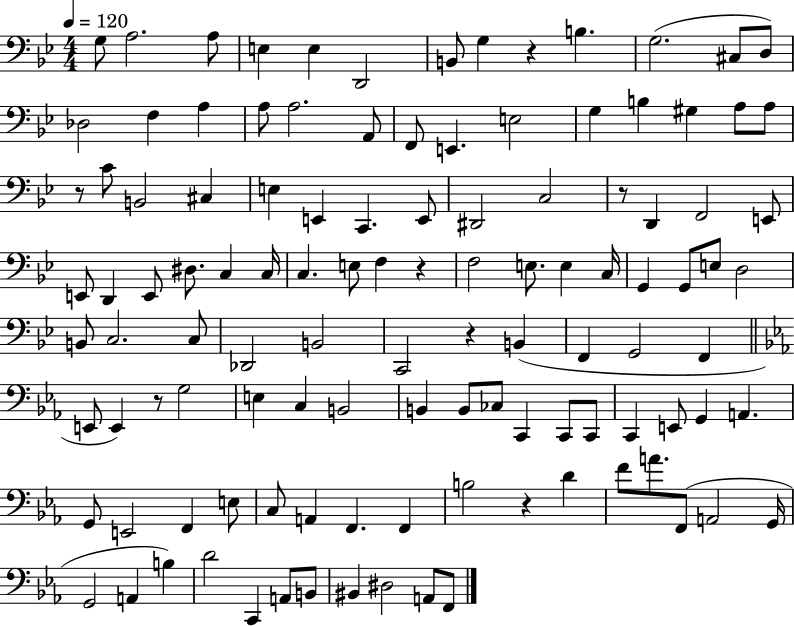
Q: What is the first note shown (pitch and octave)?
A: G3